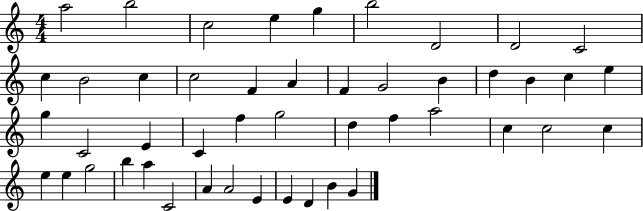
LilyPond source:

{
  \clef treble
  \numericTimeSignature
  \time 4/4
  \key c \major
  a''2 b''2 | c''2 e''4 g''4 | b''2 d'2 | d'2 c'2 | \break c''4 b'2 c''4 | c''2 f'4 a'4 | f'4 g'2 b'4 | d''4 b'4 c''4 e''4 | \break g''4 c'2 e'4 | c'4 f''4 g''2 | d''4 f''4 a''2 | c''4 c''2 c''4 | \break e''4 e''4 g''2 | b''4 a''4 c'2 | a'4 a'2 e'4 | e'4 d'4 b'4 g'4 | \break \bar "|."
}